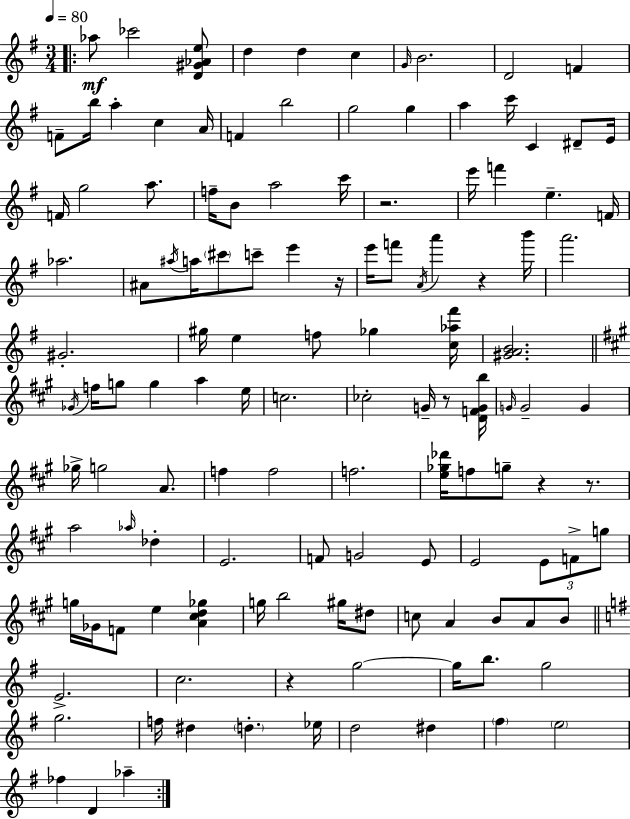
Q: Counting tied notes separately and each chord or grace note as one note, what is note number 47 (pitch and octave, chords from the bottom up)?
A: B6